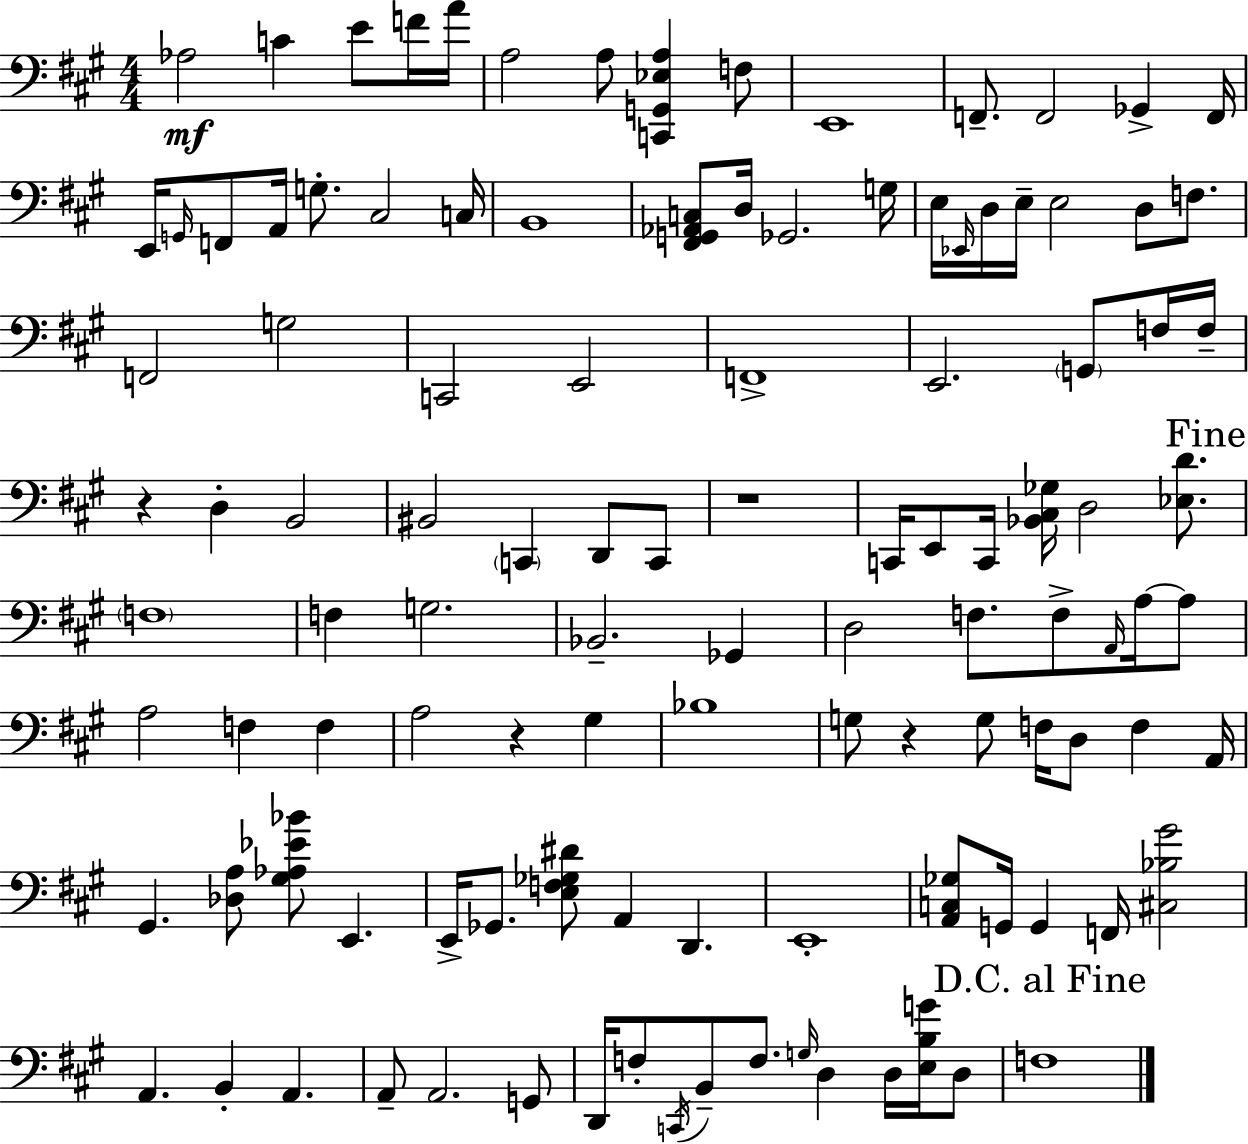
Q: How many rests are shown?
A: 4